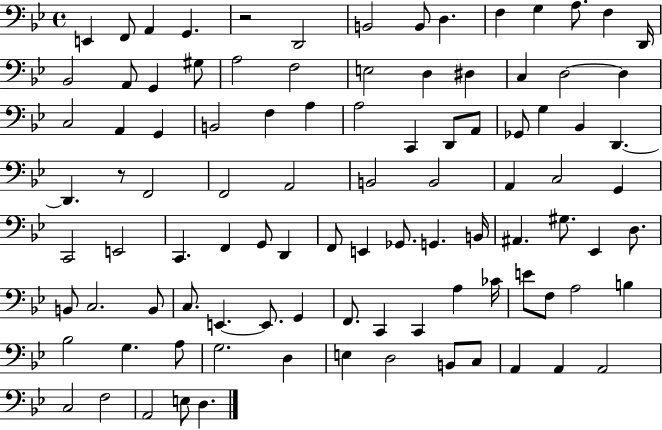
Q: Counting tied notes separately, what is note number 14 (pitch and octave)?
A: Bb2